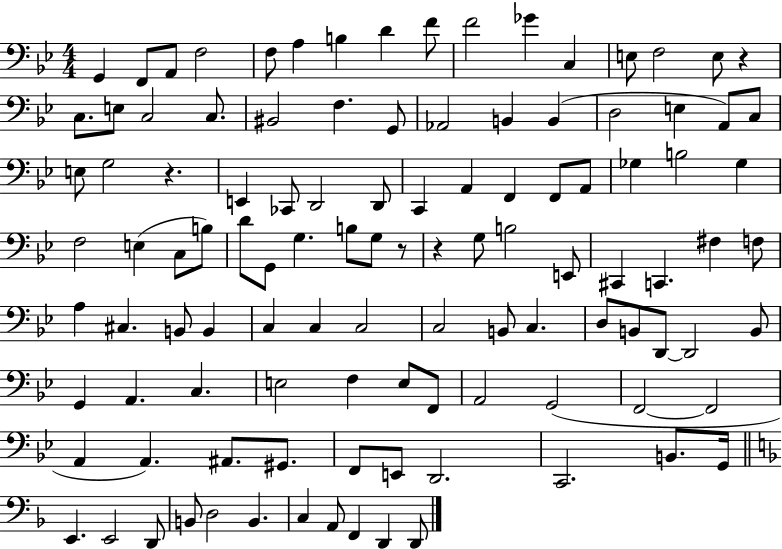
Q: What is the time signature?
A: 4/4